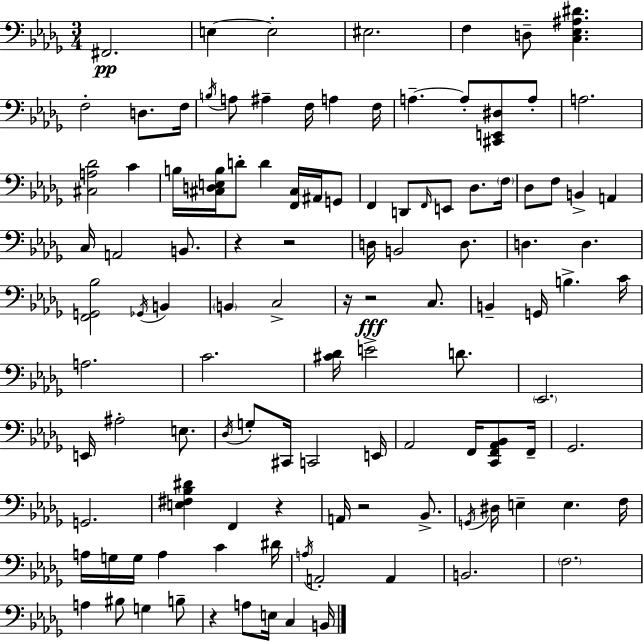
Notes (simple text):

F#2/h. E3/q E3/h E#3/h. F3/q D3/e [C3,Eb3,A#3,D#4]/q. F3/h D3/e. F3/s {B3/s} A3/e A#3/q F3/s A3/q F3/s A3/q. A3/e [C#2,E2,D#3]/e A3/e A3/h. [C#3,A3,Db4]/h C4/q B3/s [C#3,D3,E3,B3]/s D4/e D4/q [F2,C#3]/s A#2/s G2/e F2/q D2/e {F2/s} E2/e Db3/e. F3/s Db3/e F3/e B2/q A2/q C3/s A2/h B2/e. R/q R/h D3/s B2/h D3/e. D3/q. D3/q. [F2,G2,Bb3]/h {Gb2/s} B2/q B2/q C3/h R/s R/h C3/e. B2/q G2/s B3/q. C4/s A3/h. C4/h. [C#4,Db4]/s E4/h D4/e. Eb2/h. E2/s A#3/h E3/e. {Db3/s} G3/e C#2/s C2/h E2/s Ab2/h F2/s [C2,F2,Ab2,Bb2]/e F2/s Gb2/h. G2/h. [E3,F#3,Bb3,D#4]/q F2/q R/q A2/s R/h Bb2/e. {G2/s} D#3/s E3/q E3/q. F3/s A3/s G3/s G3/s A3/q C4/q D#4/s {A3/s} A2/h A2/q B2/h. F3/h. A3/q B#3/e G3/q B3/e R/q A3/e E3/s C3/q B2/s